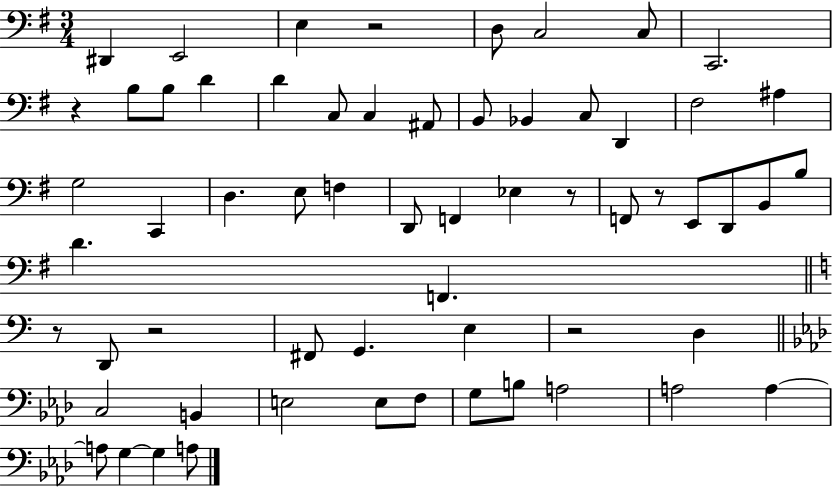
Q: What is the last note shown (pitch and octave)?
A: A3